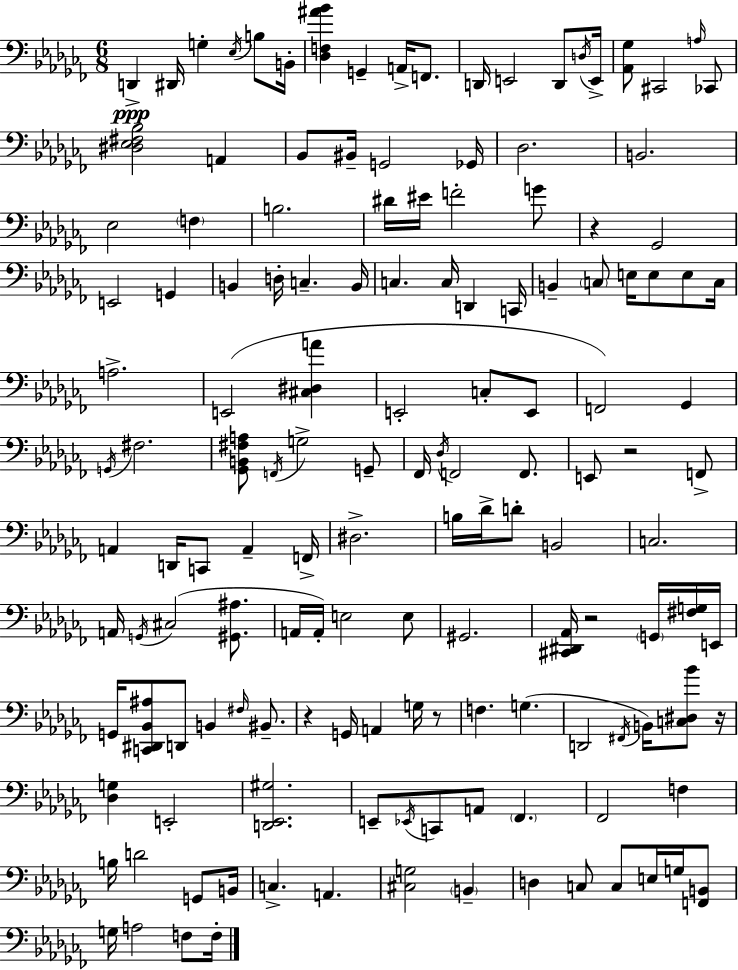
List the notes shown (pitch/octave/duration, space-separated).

D2/q D#2/s G3/q {Eb3/s} B3/e B2/s [Db3,F3,A#4,Bb4]/q G2/q A2/s F2/e. D2/s E2/h D2/e {D3/s} E2/s [Ab2,Gb3]/e C#2/h {A3/s} Cb2/e [D#3,Eb3,F#3,Bb3]/h A2/q Bb2/e B#2/s G2/h Gb2/s Db3/h. B2/h. Eb3/h F3/q B3/h. D#4/s E#4/s F4/h G4/e R/q Gb2/h E2/h G2/q B2/q D3/s C3/q. B2/s C3/q. C3/s D2/q C2/s B2/q C3/e E3/s E3/e E3/e C3/s A3/h. E2/h [C#3,D#3,A4]/q E2/h C3/e E2/e F2/h Gb2/q {G2/s} F#3/h. [Gb2,B2,F#3,A3]/e {F2/s} G3/h G2/e Fb2/s {Db3/s} F2/h F2/e. E2/e R/h F2/e A2/q D2/s C2/e A2/q F2/s D#3/h. B3/s Db4/s D4/e B2/h C3/h. A2/s {G2/s} C#3/h [G#2,A#3]/e. A2/s A2/s E3/h E3/e G#2/h. [C#2,D#2,Ab2]/s R/h G2/s [F#3,G3]/s E2/s G2/s [C2,D#2,Bb2,A#3]/e D2/e B2/q {F#3/s} B#2/e. R/q G2/s A2/q G3/s R/e F3/q. G3/q. D2/h {F#2/s} B2/s [C3,D#3,Bb4]/e R/s [Db3,G3]/q E2/h [D2,Eb2,G#3]/h. E2/e {Eb2/s} C2/e A2/e Fb2/q. Fb2/h F3/q B3/s D4/h G2/e B2/s C3/q. A2/q. [C#3,G3]/h B2/q D3/q C3/e C3/e E3/s G3/s [F2,B2]/e G3/s A3/h F3/e F3/s